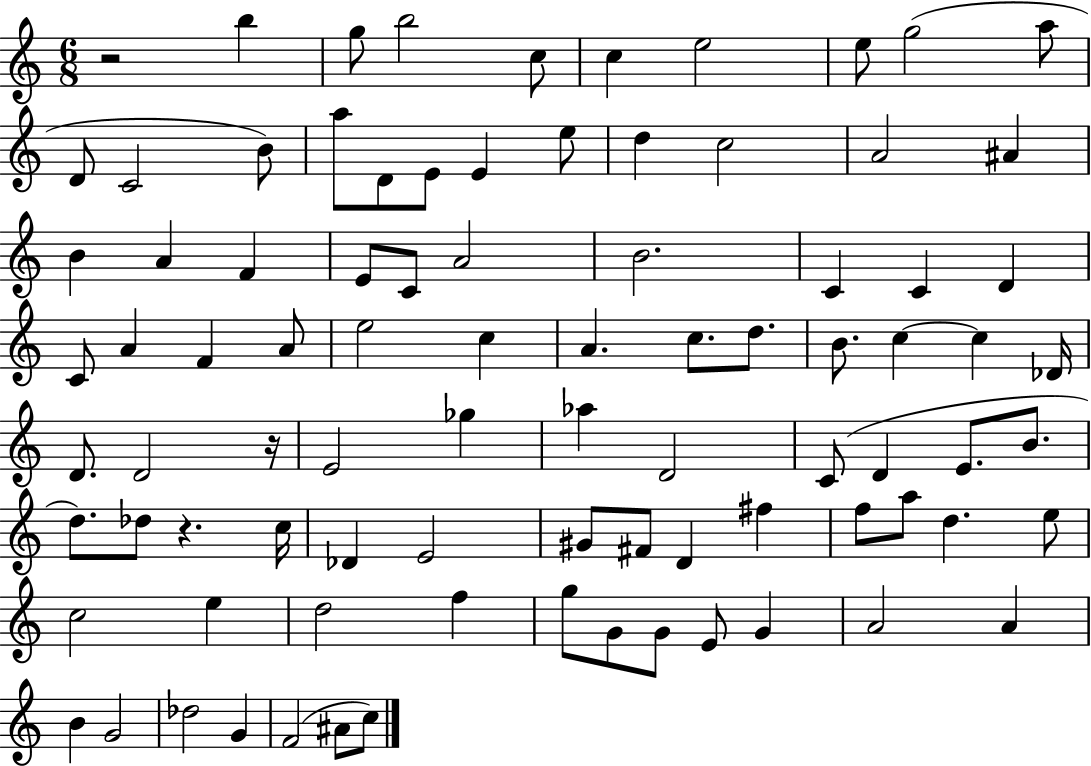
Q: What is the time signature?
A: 6/8